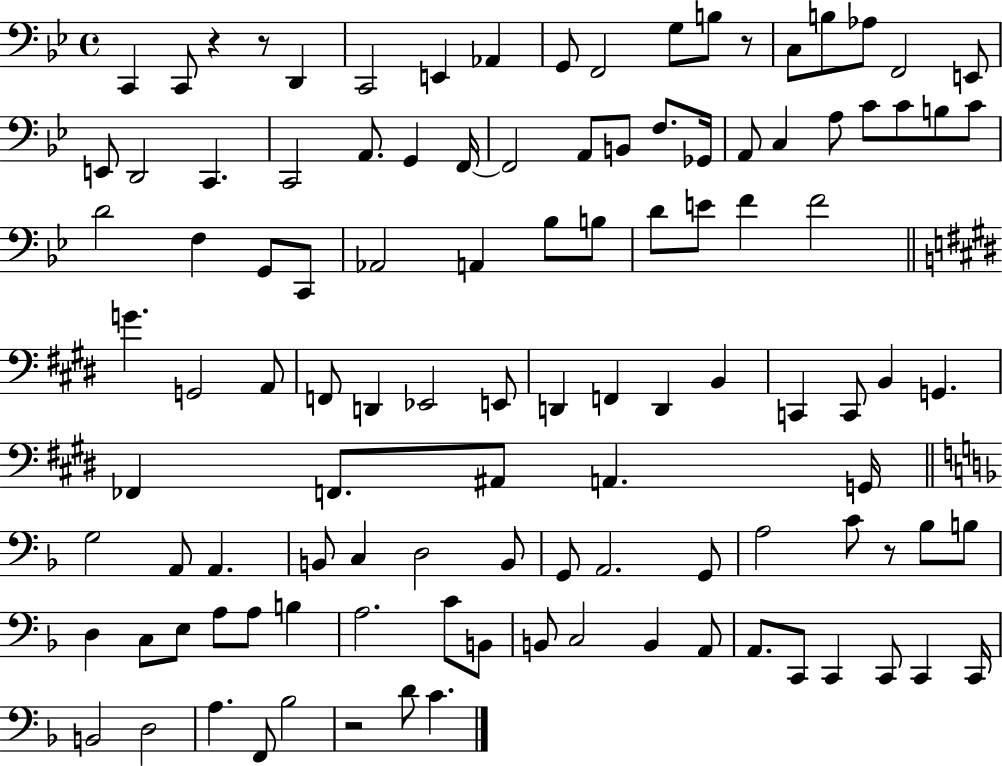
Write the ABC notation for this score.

X:1
T:
M:C
L:1/8
K:Bb clef=bass
C,,2 C,, z2 z D,,2 | C,,4 =E,,2 _A,,2 | G,, F,,4 G, =B, z | C, =B, _A, F,,4 =E,, |
=E,, D,,4 C,,3 | C,,4 A,,3/2 G,,2 F,,/2- | F,,4 A,, =B,, F,3/2 _G,,/2 | A,, C,2 A, C C =B, C |
D4 F,2 G,, C,, | _A,,4 =A,,2 B, =B, | D =E F2 F4 ||
K:E clef=bass
=G3 =G,,4 A,, | =F,, =D,,2 _E,,4 =E,, | =D,,2 =F,,2 =D,,2 B,,2 | =C,,2 =C,, B,,2 =G,,3 |
_F,,2 =F,,3/2 ^A,, =A,,3 =G,,/2 ||
K:Dm clef=bass
G,4 A,, A,,3 | =B,, C,2 D,4 =B,, | G,, A,,6 G,, | A,4 C z B, =B, |
D,2 C, E, A, A, =B,2 | A,6 C =B,, | =B,, C,4 =B,,2 A,, | A,,3/2 C,, C,,2 C,, C,,2 C,,/2 |
=B,,4 D,4 | A,3 F,, B,4 | z4 D C3 |]